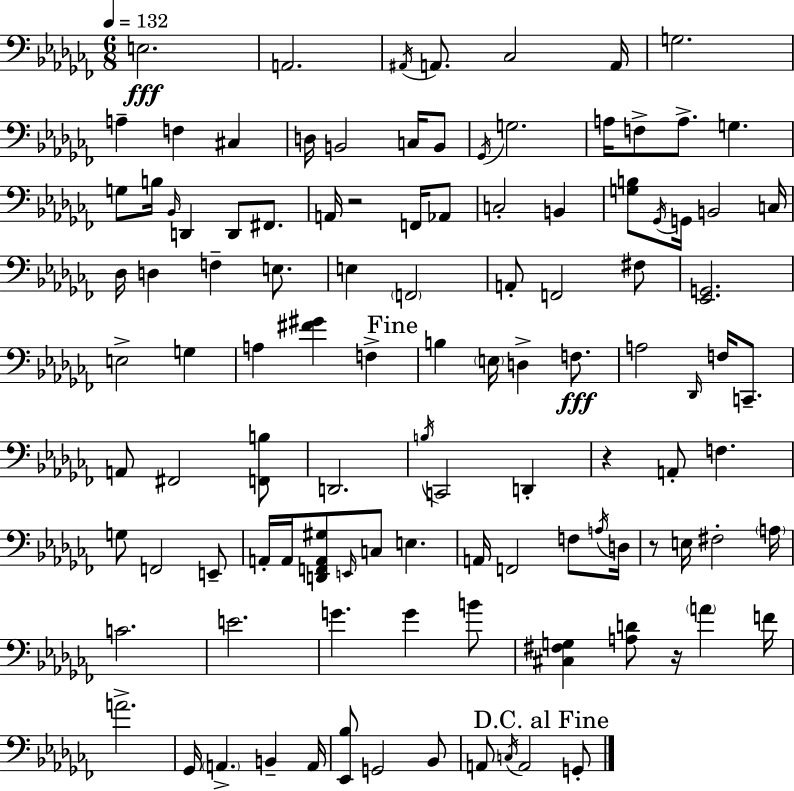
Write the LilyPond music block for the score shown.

{
  \clef bass
  \numericTimeSignature
  \time 6/8
  \key aes \minor
  \tempo 4 = 132
  e2.\fff | a,2. | \acciaccatura { ais,16 } a,8. ces2 a,16 | g2. | \break a4-- f4 cis4 | d16 b,2 c16 b,8 | \acciaccatura { ges,16 } g2. | a16 f8-> a8.-> g4. | \break g8 b16 \grace { bes,16 } d,4 d,8 fis,8. | a,16 r2 f,16 aes,8 | c2-. b,4 | <g b>8 \acciaccatura { ges,16 } g,16 b,2 c16 | \break des16 d4 f4-- e8. | e4 \parenthesize f,2 | a,8-. f,2 fis8 | <ees, g,>2. | \break e2-> g4 | a4 <fis' gis'>4 f4-> | \once \override Score.RehearsalMark.break-visibility = #begin-of-line-invisible \once \override Score.RehearsalMark.self-alignment-X = #RIGHT \mark "Fine" b4 \parenthesize e16 d4-> f8.\fff | a2 \grace { des,16 } f16 c,8.-- | \break a,8 fis,2 <f, b>8 | d,2. | \acciaccatura { b16 } c,2 d,4-. | r4 a,8-. f4. | \break g8 f,2 e,8-- | a,16-. a,16 <d, f, a, gis>8 \grace { e,16 } c8 e4. | a,16 f,2 f8 \acciaccatura { a16 } d16 | r8 e16 fis2-. \parenthesize a16 | \break c'2. | e'2. | g'4. g'4 b'8 | <cis fis g>4 <a d'>8 r16 \parenthesize a'4 f'16 | \break a'2.-> | ges,16 \parenthesize a,4.-> b,4-- a,16 | <ees, bes>8 g,2 bes,8 | a,8 \acciaccatura { c16 } a,2 g,8-. | \break \once \override Score.RehearsalMark.break-visibility = #begin-of-line-invisible \once \override Score.RehearsalMark.self-alignment-X = #RIGHT \mark "D.C. al Fine" \bar "|."
}